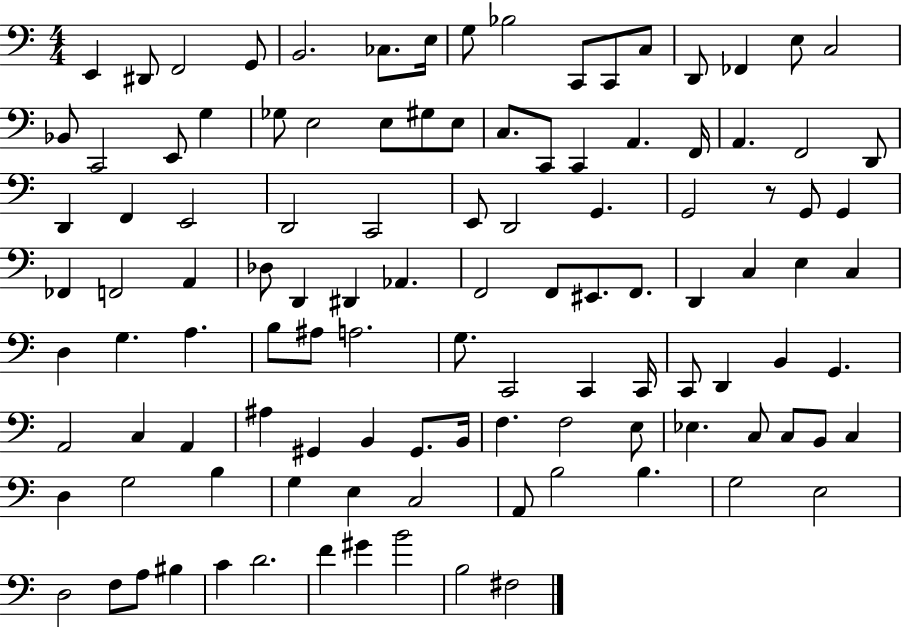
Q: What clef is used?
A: bass